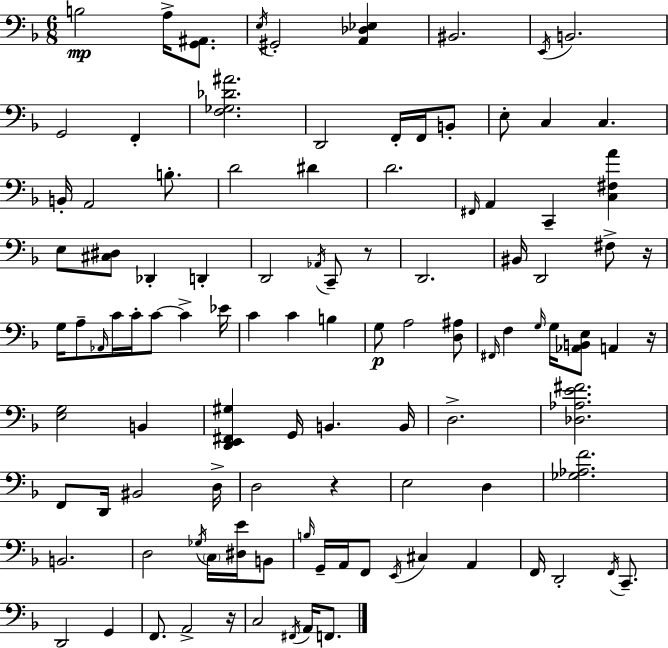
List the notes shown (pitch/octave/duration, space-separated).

B3/h A3/s [G2,A#2]/e. {E3/s} G#2/h [A2,Db3,Eb3]/q B#2/h. {E2/s} B2/h. G2/h F2/q [F3,Gb3,Db4,A#4]/h. D2/h F2/s F2/s B2/e E3/e C3/q C3/q. B2/s A2/h B3/e. D4/h D#4/q D4/h. {F#2/s} A2/q C2/q [C3,F#3,A4]/q E3/e [C#3,D#3]/e Db2/q D2/q D2/h {Ab2/s} C2/e R/e D2/h. B#2/s D2/h F#3/e R/s G3/s A3/e {Ab2/s} C4/s C4/s C4/e C4/q Eb4/s C4/q C4/q B3/q G3/e A3/h [D3,A#3]/e {F#2/s} F3/q {G3/s} G3/s [Ab2,B2,E3]/e A2/q R/s [E3,G3]/h B2/q [D2,E2,F#2,G#3]/q G2/s B2/q. B2/s D3/h. [Db3,Ab3,E4,F#4]/h. F2/e D2/s B#2/h D3/s D3/h R/q E3/h D3/q [Gb3,Ab3,F4]/h. B2/h. D3/h {Gb3/s} C3/s [D#3,E4]/s B2/e {B3/s} G2/s A2/s F2/e {E2/s} C#3/q A2/q F2/s D2/h {F2/s} C2/e. D2/h G2/q F2/e. A2/h R/s C3/h {F#2/s} A2/s F2/e.